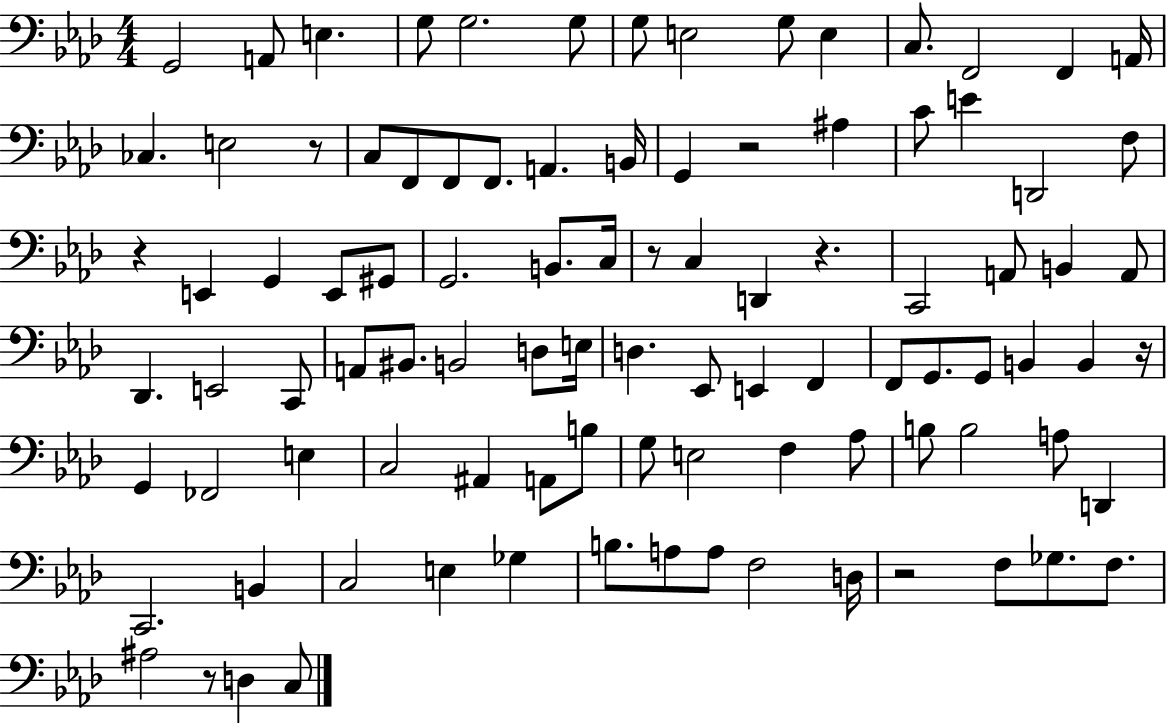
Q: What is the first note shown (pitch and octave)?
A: G2